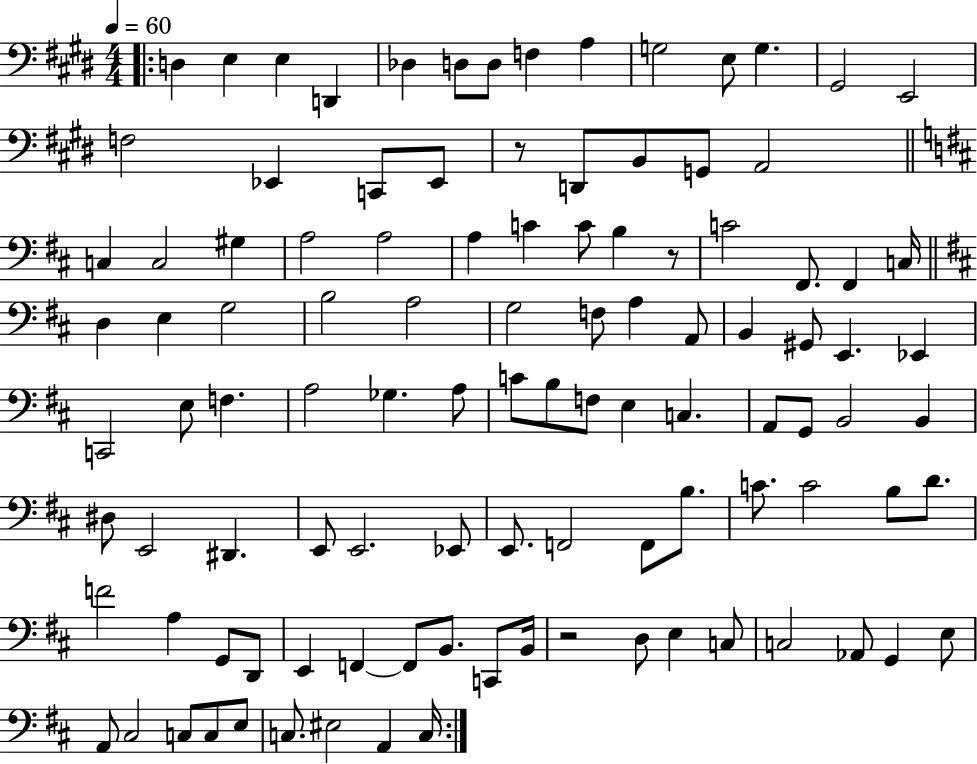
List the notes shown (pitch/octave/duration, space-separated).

D3/q E3/q E3/q D2/q Db3/q D3/e D3/e F3/q A3/q G3/h E3/e G3/q. G#2/h E2/h F3/h Eb2/q C2/e Eb2/e R/e D2/e B2/e G2/e A2/h C3/q C3/h G#3/q A3/h A3/h A3/q C4/q C4/e B3/q R/e C4/h F#2/e. F#2/q C3/s D3/q E3/q G3/h B3/h A3/h G3/h F3/e A3/q A2/e B2/q G#2/e E2/q. Eb2/q C2/h E3/e F3/q. A3/h Gb3/q. A3/e C4/e B3/e F3/e E3/q C3/q. A2/e G2/e B2/h B2/q D#3/e E2/h D#2/q. E2/e E2/h. Eb2/e E2/e. F2/h F2/e B3/e. C4/e. C4/h B3/e D4/e. F4/h A3/q G2/e D2/e E2/q F2/q F2/e B2/e. C2/e B2/s R/h D3/e E3/q C3/e C3/h Ab2/e G2/q E3/e A2/e C#3/h C3/e C3/e E3/e C3/e. E#3/h A2/q C3/s